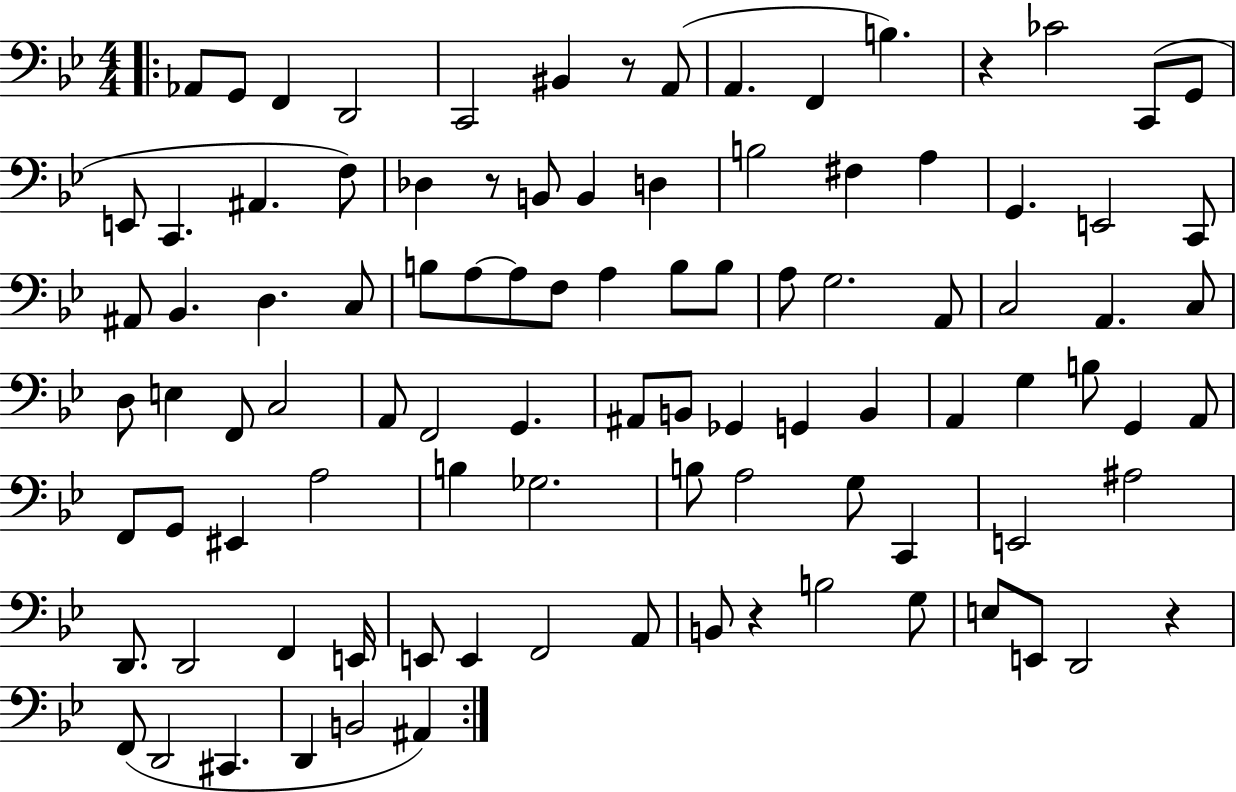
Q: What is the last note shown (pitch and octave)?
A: A#2